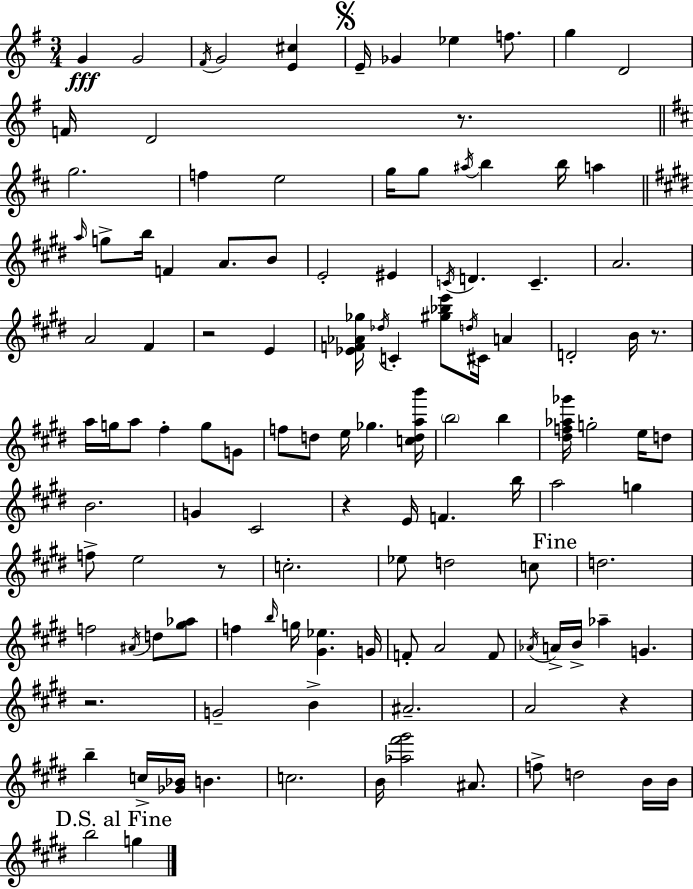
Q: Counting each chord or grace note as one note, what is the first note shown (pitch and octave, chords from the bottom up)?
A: G4